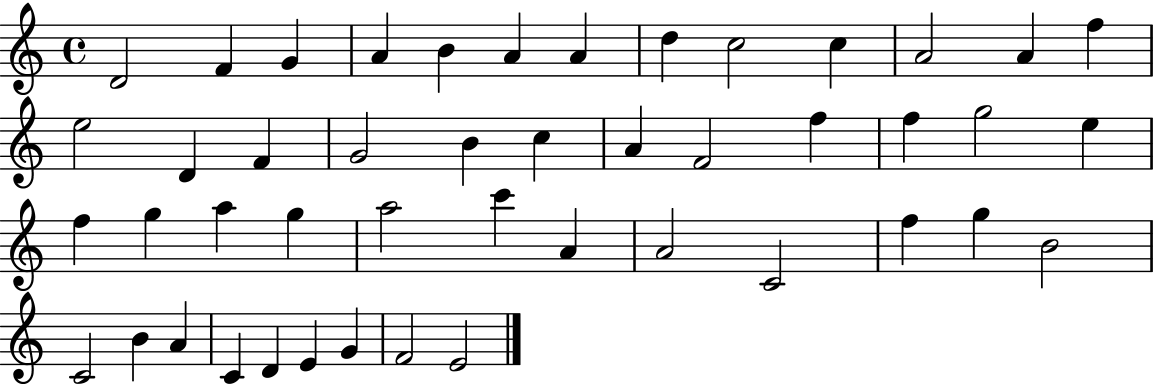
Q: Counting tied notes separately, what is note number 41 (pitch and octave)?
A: C4